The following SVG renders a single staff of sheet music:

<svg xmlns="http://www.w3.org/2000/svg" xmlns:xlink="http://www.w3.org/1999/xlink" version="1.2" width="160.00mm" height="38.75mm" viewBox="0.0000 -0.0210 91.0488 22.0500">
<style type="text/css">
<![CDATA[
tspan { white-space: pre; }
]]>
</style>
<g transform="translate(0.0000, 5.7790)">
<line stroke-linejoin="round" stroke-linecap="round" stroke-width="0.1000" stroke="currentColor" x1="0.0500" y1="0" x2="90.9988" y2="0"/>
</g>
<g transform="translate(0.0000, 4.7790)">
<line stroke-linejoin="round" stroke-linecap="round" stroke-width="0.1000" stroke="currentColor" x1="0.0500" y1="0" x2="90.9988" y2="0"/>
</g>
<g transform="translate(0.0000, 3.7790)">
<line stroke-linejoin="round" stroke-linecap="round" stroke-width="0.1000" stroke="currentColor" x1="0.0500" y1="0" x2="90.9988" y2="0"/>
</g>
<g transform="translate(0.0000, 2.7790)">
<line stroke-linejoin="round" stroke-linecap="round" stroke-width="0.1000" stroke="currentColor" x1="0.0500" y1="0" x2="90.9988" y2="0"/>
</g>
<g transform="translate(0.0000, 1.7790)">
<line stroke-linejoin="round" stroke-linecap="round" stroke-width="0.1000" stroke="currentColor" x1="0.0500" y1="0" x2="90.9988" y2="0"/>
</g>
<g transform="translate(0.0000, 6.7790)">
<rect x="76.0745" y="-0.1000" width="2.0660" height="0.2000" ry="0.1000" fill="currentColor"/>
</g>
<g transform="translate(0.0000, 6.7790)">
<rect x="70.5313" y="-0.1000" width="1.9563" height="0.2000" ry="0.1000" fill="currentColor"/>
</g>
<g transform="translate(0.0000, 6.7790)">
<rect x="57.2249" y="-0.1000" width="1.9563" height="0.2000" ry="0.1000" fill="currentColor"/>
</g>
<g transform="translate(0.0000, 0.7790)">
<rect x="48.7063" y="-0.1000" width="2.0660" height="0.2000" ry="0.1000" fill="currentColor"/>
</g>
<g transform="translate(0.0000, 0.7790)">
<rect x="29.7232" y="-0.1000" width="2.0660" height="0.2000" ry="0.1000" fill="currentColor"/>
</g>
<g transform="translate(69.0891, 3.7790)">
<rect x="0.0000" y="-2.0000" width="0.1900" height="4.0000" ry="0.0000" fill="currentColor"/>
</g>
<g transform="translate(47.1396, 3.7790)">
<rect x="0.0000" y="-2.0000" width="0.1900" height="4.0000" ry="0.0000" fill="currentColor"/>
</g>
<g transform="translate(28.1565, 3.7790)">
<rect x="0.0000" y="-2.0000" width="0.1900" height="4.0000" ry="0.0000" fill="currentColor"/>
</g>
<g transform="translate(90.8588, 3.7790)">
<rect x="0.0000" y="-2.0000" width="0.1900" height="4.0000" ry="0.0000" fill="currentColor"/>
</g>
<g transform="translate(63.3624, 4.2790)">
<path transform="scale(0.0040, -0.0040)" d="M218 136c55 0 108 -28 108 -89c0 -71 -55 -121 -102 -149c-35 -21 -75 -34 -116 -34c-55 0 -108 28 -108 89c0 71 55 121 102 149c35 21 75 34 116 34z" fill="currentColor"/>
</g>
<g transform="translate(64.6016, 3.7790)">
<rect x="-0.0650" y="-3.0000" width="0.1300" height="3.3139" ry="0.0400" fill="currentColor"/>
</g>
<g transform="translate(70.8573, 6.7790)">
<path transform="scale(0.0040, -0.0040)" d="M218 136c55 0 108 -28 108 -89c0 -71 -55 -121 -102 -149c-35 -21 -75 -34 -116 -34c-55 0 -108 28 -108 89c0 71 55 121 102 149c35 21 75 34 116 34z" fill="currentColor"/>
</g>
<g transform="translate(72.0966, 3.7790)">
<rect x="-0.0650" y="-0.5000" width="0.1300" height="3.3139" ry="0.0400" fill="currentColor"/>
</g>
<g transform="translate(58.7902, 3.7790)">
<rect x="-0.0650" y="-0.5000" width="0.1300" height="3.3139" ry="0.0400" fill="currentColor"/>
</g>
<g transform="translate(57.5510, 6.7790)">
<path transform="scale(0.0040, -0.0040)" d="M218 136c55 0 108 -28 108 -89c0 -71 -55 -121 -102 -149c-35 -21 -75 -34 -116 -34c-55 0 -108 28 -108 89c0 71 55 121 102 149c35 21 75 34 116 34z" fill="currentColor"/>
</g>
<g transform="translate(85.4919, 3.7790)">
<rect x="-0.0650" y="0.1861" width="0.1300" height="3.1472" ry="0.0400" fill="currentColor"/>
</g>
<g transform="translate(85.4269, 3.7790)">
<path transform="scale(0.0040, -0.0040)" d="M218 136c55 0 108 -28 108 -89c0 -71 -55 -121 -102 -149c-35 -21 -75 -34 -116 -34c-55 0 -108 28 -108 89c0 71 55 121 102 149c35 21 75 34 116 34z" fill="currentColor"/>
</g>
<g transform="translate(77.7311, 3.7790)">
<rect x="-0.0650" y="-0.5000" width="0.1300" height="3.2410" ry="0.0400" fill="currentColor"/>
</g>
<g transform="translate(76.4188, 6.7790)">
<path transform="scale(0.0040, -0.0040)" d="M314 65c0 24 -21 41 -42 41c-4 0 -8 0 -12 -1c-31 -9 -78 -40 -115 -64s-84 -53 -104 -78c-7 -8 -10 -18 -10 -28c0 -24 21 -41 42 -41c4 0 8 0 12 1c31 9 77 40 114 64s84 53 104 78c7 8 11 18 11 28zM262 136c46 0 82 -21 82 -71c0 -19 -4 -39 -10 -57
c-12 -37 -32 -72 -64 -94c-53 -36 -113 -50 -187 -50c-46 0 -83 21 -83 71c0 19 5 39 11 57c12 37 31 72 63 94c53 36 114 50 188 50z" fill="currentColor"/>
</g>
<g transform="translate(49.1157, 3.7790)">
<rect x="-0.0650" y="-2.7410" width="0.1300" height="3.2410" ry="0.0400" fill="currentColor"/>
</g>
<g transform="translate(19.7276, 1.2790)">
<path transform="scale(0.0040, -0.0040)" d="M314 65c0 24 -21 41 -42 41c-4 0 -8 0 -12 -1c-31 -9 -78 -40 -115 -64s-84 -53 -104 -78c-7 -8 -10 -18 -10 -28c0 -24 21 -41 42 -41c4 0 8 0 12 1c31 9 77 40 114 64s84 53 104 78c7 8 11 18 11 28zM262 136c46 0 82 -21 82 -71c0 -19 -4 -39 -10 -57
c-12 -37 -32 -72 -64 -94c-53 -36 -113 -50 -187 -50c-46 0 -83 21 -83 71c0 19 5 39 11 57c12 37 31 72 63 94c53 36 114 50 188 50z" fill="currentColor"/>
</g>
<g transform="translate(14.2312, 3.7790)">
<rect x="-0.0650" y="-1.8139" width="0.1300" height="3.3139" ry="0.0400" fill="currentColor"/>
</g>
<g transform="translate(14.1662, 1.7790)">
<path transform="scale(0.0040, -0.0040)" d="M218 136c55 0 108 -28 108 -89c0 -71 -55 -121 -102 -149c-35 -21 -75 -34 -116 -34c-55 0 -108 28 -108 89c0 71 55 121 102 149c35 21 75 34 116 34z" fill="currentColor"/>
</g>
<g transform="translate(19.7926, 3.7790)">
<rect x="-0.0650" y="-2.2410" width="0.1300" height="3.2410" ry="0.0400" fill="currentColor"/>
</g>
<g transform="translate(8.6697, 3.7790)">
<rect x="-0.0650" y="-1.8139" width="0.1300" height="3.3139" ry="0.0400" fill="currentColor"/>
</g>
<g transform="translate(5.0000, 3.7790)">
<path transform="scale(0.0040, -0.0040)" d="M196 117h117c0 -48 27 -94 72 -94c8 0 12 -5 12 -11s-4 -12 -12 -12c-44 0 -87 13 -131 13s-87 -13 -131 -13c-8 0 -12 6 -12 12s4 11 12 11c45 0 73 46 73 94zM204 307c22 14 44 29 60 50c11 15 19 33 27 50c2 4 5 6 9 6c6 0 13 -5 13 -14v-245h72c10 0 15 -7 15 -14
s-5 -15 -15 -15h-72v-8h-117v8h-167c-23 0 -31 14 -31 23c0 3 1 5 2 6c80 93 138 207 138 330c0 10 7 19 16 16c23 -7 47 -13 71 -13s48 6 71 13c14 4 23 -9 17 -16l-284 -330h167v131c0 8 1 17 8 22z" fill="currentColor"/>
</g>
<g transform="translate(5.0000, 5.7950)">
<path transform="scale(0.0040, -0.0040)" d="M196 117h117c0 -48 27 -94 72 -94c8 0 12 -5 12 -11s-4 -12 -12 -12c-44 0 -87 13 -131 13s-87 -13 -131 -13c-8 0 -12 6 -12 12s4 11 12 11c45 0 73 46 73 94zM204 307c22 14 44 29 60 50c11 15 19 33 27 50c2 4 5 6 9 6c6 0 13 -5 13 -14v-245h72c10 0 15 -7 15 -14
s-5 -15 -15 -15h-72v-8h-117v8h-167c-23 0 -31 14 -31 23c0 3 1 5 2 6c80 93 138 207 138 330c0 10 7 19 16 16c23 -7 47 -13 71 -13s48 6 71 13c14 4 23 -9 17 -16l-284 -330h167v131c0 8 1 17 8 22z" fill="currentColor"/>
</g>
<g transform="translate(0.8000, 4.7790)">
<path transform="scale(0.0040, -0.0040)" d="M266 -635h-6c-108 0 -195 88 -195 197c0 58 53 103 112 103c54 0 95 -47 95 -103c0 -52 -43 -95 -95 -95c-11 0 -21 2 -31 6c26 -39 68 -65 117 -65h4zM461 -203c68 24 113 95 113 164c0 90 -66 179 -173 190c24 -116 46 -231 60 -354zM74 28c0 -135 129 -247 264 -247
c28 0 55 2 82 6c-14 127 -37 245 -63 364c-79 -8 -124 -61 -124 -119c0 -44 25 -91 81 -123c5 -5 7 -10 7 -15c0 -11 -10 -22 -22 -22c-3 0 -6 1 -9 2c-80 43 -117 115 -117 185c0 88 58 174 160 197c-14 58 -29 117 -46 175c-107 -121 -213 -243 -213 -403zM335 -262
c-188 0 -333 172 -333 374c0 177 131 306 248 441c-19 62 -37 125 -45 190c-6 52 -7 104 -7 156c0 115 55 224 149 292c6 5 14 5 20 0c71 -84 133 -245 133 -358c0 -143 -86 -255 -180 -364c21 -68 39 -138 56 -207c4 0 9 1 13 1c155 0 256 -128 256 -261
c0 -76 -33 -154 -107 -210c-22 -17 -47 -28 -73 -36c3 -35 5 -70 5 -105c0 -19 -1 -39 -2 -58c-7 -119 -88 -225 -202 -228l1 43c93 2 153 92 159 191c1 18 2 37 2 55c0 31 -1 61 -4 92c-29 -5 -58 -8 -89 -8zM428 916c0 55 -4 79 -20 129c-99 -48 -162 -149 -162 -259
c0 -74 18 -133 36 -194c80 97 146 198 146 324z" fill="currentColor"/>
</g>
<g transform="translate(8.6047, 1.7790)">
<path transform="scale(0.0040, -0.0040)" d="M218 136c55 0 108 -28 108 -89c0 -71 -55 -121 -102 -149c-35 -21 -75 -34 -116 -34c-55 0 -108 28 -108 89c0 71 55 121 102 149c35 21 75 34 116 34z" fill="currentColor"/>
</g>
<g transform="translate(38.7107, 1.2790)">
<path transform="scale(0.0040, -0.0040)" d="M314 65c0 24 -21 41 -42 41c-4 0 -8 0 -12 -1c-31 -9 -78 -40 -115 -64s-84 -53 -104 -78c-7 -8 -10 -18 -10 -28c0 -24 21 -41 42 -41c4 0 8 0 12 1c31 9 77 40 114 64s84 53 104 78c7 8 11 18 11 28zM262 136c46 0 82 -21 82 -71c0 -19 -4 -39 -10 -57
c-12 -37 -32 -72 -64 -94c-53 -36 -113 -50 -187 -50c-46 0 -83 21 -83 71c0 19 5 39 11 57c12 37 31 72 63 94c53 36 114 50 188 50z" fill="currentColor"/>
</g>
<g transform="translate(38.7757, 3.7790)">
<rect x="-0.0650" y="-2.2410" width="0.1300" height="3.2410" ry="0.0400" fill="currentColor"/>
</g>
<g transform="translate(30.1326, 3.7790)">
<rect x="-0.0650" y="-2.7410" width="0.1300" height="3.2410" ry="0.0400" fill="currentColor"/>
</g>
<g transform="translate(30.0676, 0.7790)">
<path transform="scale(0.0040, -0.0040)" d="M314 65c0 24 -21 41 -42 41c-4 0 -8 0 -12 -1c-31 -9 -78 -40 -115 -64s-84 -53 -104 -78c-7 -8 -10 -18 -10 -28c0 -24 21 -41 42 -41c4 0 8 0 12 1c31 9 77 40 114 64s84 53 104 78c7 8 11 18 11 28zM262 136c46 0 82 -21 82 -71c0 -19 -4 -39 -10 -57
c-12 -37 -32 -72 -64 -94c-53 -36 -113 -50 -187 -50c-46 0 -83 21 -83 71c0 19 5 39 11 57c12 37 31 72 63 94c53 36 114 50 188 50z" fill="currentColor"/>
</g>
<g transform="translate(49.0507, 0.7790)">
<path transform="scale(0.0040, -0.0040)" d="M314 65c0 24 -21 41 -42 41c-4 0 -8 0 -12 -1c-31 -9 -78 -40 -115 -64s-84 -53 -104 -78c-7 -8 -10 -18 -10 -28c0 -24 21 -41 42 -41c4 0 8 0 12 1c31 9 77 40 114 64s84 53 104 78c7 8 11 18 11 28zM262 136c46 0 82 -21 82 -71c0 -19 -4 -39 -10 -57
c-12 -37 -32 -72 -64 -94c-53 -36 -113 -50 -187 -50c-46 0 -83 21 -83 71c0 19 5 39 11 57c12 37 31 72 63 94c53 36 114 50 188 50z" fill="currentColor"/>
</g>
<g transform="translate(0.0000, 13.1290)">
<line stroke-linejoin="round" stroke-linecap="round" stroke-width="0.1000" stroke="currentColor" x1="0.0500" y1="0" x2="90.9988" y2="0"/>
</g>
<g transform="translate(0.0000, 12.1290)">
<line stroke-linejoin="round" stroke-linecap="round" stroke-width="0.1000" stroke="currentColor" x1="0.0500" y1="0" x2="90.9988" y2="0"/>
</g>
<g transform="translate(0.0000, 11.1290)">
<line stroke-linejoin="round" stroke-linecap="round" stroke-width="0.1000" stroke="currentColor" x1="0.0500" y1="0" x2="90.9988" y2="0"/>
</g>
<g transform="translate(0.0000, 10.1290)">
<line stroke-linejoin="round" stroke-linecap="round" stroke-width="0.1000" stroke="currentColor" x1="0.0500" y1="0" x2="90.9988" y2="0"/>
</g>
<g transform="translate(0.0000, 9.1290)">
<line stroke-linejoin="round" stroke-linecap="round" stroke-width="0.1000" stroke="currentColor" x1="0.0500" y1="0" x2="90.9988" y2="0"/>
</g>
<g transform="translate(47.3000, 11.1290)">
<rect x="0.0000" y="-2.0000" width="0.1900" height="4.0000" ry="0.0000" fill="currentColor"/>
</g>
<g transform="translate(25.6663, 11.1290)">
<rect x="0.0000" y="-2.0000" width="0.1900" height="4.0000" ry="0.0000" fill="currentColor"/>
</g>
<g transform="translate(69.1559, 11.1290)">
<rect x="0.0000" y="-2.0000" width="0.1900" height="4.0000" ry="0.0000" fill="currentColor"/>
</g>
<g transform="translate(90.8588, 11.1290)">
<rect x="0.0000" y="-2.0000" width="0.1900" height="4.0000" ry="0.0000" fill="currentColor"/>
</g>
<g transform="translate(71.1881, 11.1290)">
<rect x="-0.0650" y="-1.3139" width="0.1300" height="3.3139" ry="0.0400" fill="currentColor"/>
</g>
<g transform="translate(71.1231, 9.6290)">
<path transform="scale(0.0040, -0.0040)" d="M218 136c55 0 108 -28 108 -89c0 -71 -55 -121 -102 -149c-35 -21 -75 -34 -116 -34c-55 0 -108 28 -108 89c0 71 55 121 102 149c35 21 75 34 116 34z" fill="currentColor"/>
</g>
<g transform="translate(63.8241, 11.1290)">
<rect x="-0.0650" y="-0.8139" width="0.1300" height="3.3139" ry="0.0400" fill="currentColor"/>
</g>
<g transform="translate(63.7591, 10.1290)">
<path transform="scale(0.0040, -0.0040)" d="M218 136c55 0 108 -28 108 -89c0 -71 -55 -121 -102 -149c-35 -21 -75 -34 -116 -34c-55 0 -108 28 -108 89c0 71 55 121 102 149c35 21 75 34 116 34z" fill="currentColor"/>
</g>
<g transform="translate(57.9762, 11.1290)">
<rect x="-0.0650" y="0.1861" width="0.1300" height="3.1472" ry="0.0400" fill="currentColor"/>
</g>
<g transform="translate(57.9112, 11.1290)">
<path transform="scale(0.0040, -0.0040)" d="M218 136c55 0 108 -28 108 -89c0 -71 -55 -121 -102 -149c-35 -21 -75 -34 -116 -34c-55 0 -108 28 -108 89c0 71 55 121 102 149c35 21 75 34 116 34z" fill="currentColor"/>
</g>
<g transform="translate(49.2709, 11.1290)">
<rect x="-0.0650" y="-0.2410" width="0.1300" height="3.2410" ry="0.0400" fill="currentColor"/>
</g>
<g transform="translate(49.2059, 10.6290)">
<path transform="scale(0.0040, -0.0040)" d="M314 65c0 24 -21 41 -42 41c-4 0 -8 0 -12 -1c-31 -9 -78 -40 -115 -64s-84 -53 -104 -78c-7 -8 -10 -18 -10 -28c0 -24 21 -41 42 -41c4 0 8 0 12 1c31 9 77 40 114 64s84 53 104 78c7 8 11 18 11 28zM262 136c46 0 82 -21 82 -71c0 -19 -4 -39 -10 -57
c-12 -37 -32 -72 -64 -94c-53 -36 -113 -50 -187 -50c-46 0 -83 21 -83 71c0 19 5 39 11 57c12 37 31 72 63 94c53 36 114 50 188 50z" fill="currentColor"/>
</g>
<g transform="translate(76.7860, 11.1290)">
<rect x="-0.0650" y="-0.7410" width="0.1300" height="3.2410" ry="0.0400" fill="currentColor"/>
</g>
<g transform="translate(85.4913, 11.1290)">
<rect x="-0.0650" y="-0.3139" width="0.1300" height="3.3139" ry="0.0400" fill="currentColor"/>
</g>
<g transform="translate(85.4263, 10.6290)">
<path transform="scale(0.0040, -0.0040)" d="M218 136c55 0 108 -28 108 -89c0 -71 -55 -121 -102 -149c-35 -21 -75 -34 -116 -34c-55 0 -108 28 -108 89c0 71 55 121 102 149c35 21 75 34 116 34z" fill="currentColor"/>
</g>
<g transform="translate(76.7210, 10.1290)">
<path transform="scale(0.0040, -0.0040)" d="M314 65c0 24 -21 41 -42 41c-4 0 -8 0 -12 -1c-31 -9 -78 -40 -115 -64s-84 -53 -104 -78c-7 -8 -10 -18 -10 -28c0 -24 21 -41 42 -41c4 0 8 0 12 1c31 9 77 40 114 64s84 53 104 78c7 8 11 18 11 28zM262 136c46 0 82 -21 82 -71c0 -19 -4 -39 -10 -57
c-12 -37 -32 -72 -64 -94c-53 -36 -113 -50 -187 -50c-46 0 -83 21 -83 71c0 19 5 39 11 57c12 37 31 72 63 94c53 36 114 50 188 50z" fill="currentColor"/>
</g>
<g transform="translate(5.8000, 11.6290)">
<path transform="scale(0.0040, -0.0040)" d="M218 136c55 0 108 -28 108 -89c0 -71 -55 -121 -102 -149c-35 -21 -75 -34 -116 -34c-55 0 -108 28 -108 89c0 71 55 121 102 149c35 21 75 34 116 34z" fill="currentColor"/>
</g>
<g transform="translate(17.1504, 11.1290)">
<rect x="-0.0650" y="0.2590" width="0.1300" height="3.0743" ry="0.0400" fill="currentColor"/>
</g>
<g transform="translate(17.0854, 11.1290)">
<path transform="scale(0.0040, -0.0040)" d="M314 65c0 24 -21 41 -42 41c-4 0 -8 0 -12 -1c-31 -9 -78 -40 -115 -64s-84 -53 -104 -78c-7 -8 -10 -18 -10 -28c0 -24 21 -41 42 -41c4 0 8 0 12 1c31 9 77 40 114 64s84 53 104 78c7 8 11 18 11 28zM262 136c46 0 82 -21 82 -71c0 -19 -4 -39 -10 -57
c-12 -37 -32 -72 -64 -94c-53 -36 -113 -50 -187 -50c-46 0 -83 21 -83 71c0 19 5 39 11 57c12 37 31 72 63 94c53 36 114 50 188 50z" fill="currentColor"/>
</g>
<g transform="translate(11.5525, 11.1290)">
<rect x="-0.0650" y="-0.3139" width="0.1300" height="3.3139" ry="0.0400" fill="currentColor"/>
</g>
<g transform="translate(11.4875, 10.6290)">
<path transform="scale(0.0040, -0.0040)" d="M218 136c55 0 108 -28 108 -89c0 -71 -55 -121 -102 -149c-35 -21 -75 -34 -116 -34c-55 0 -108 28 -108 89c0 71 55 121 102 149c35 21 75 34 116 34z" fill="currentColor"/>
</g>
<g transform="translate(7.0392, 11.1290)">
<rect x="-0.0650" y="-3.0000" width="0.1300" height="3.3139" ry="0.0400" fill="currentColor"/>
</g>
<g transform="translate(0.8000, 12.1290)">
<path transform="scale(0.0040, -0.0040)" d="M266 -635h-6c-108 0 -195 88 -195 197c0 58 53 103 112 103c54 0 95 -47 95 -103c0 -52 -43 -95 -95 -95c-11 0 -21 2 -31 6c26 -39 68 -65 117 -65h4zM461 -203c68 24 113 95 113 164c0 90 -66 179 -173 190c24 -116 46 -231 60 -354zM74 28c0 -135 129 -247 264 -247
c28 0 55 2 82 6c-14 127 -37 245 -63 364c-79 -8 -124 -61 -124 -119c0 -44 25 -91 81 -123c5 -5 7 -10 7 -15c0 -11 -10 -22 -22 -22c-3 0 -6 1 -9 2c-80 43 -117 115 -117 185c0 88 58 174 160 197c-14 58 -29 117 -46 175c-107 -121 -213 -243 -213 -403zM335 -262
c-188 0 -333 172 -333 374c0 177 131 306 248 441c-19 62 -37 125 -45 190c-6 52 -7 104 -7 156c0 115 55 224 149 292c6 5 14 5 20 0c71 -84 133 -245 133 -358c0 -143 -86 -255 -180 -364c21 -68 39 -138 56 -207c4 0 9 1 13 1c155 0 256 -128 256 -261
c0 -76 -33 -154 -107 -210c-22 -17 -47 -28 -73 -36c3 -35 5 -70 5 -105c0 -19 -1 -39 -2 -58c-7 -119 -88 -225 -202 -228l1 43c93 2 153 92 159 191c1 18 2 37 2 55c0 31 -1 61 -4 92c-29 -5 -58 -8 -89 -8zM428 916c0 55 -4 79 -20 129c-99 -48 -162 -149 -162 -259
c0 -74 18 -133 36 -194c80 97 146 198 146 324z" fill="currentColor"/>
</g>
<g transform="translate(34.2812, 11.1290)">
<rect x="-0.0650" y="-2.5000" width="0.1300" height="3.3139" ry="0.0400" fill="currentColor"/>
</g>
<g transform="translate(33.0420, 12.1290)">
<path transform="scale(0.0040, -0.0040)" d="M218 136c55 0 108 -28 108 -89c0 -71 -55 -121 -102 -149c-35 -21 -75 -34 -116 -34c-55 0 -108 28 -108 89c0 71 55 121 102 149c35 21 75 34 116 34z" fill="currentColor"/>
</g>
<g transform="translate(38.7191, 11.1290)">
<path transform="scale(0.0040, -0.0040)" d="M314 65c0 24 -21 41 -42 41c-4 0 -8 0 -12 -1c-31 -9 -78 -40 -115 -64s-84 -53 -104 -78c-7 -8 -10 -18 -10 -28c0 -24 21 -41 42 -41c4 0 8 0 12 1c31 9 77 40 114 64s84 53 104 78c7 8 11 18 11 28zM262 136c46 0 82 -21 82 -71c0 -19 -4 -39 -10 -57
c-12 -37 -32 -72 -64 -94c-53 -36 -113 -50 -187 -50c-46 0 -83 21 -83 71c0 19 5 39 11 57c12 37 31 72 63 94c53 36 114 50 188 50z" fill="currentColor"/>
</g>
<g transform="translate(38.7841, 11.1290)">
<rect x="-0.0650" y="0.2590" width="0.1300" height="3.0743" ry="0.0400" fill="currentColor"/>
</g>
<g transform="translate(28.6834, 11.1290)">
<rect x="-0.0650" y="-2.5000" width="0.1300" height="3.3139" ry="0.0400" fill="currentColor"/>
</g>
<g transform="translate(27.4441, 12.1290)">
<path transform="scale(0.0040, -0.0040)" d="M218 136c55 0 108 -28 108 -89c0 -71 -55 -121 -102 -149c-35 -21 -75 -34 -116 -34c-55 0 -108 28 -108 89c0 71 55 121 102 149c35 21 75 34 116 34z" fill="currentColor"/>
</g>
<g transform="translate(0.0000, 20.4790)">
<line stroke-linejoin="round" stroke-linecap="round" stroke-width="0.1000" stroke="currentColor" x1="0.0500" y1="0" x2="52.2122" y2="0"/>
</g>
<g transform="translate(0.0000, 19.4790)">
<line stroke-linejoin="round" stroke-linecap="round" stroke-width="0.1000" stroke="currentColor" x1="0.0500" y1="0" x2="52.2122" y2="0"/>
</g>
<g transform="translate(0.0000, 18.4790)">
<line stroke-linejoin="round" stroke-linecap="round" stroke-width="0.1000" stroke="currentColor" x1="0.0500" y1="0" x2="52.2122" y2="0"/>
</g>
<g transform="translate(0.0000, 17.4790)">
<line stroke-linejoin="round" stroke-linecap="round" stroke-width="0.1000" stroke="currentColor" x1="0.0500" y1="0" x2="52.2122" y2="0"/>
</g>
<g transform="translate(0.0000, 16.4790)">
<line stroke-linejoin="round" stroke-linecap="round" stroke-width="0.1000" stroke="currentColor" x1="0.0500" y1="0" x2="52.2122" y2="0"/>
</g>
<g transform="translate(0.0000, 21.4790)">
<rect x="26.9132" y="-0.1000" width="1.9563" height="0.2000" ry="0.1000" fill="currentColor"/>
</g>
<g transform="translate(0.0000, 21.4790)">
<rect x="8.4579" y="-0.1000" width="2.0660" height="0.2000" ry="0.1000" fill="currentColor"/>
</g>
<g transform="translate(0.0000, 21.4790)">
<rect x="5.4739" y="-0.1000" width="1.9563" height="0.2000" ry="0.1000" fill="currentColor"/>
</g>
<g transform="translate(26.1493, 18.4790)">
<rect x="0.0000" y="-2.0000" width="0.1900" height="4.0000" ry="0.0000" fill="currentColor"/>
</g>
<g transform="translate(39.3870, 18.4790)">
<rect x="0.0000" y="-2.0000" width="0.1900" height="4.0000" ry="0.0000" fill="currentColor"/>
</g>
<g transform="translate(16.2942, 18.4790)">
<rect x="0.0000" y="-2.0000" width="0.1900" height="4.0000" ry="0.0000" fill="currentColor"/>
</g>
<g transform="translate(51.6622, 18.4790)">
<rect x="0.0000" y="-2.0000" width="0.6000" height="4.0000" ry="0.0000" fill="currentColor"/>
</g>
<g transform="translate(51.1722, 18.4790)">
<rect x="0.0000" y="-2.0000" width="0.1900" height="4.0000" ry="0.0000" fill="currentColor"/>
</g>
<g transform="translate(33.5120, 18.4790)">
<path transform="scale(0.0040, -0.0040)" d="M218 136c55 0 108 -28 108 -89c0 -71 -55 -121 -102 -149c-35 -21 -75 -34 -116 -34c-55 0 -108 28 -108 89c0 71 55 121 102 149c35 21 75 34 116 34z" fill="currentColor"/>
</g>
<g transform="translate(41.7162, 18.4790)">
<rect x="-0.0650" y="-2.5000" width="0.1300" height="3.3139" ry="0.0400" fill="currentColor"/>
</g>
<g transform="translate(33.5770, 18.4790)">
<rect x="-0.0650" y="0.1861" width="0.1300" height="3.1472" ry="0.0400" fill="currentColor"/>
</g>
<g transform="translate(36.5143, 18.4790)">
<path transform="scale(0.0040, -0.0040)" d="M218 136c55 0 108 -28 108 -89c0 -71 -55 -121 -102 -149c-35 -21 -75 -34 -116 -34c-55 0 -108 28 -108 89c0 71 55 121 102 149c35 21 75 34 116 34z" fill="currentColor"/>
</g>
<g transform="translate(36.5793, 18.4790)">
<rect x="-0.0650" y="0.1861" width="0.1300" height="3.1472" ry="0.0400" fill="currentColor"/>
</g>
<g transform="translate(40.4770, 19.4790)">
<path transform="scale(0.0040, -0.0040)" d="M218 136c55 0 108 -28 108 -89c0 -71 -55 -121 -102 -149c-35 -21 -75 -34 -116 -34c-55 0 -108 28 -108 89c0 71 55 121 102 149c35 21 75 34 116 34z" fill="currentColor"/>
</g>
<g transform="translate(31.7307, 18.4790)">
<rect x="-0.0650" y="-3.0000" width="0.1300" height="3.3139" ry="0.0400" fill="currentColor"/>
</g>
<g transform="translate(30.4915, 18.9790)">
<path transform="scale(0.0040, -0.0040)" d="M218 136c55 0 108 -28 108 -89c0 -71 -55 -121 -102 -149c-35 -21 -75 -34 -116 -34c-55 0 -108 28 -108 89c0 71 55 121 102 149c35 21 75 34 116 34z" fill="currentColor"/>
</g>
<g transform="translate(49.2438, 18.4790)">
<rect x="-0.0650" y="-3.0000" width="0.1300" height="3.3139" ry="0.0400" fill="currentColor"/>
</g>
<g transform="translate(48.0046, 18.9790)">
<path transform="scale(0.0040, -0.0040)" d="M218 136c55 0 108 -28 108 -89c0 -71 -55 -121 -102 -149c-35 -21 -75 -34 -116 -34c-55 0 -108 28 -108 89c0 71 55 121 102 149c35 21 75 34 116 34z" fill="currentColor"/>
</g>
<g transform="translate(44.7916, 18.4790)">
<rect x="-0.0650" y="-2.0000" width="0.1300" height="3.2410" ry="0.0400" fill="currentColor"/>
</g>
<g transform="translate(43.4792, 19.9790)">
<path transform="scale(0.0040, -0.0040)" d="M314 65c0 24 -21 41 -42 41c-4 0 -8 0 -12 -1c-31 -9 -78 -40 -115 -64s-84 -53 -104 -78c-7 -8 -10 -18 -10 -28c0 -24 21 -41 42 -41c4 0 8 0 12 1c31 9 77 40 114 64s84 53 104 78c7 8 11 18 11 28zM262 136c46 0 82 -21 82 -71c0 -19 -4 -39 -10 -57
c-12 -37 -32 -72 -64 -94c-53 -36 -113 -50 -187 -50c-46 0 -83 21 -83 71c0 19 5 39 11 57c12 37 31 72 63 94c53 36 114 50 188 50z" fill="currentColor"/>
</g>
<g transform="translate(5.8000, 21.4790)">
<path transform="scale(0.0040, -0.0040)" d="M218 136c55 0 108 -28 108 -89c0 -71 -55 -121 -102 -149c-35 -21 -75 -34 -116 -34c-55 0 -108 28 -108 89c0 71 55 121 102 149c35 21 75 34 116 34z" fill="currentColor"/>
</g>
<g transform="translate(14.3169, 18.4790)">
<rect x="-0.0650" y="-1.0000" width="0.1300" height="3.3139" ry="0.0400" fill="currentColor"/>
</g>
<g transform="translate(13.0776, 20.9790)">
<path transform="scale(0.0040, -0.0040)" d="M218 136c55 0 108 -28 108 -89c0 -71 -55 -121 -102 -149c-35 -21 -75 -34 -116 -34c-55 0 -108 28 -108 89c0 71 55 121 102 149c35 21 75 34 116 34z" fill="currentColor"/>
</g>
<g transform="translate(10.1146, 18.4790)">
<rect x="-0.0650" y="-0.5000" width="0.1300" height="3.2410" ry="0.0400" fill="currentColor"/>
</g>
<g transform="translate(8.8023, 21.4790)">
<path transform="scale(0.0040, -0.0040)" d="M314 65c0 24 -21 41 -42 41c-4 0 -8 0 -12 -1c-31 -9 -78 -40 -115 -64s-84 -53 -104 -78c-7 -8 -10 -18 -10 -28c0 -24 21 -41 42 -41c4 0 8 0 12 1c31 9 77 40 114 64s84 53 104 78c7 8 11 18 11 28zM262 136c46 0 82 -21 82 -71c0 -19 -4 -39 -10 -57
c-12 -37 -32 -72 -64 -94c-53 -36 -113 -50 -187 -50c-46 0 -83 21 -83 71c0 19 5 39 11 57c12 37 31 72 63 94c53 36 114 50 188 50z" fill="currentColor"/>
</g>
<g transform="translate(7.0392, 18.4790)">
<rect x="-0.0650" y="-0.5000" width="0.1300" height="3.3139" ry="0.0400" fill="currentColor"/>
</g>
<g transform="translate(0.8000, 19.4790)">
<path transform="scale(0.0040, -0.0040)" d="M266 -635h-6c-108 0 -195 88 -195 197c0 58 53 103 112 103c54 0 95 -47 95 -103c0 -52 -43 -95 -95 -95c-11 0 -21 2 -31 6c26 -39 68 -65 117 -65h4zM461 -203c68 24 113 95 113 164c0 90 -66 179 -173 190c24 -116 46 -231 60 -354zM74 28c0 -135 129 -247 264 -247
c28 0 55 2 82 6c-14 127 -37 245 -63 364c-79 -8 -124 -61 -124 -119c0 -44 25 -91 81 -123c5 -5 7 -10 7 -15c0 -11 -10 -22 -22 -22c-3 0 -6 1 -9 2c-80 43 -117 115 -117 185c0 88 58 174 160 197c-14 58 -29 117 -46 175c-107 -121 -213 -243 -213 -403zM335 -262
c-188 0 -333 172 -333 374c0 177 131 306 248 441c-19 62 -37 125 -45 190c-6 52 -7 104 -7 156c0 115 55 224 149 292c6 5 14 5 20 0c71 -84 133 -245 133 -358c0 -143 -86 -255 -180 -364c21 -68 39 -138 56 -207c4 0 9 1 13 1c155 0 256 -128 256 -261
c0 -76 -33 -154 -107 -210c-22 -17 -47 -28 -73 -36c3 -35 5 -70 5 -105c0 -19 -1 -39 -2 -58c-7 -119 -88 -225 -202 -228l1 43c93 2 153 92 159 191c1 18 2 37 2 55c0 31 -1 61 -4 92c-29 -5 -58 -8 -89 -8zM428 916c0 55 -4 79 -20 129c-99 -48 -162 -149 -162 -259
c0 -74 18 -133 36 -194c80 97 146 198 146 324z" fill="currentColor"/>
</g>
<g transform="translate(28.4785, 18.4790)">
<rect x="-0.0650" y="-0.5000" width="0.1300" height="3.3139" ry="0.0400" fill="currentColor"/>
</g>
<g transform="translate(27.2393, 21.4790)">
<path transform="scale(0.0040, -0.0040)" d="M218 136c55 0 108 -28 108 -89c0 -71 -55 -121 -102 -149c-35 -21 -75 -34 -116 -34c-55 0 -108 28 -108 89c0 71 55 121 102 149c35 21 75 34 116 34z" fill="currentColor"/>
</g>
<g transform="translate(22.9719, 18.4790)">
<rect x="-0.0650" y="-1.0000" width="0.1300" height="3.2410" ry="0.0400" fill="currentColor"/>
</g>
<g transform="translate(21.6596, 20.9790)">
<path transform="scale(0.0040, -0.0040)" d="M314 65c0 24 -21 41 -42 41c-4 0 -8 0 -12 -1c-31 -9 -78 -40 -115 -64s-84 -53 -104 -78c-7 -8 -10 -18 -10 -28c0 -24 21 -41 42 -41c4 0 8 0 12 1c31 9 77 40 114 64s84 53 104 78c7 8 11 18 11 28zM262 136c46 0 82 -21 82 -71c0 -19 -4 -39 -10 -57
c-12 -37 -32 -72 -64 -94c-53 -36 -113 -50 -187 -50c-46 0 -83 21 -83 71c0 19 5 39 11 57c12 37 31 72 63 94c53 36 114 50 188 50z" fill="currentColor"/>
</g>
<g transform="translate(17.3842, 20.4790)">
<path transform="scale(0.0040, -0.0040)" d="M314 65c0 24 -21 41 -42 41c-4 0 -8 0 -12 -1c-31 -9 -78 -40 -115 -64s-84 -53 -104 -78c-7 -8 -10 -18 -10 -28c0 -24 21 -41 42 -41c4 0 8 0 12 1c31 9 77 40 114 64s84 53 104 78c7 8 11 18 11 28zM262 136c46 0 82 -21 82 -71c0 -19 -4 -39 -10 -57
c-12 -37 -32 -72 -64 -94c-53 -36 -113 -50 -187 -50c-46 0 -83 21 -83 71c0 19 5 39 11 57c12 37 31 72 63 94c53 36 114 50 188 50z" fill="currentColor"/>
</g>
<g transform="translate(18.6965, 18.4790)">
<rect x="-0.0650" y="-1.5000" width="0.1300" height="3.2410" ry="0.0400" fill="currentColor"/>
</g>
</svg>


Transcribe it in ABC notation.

X:1
T:
M:4/4
L:1/8
K:C
f2 f2 g4 | a4 g4 | a4 C2 A2 | C2 C4 B2 |
A2 c2 B4 | G2 G2 B4 | c4 B2 d2 | e2 d4 c2 |
C2 C4 D2 | E4 D4 | C2 A2 B2 B2 | G2 F4 A2 |]